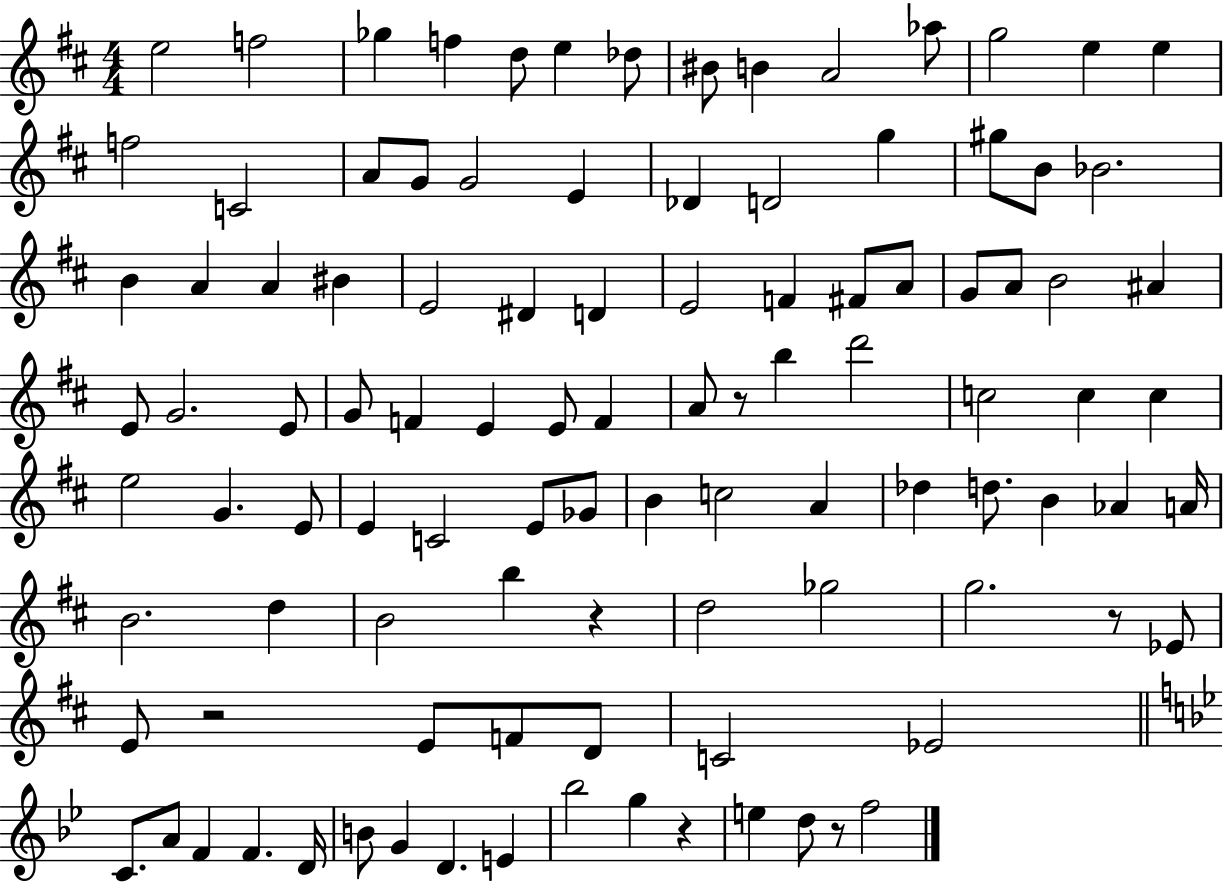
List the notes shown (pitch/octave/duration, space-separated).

E5/h F5/h Gb5/q F5/q D5/e E5/q Db5/e B#4/e B4/q A4/h Ab5/e G5/h E5/q E5/q F5/h C4/h A4/e G4/e G4/h E4/q Db4/q D4/h G5/q G#5/e B4/e Bb4/h. B4/q A4/q A4/q B#4/q E4/h D#4/q D4/q E4/h F4/q F#4/e A4/e G4/e A4/e B4/h A#4/q E4/e G4/h. E4/e G4/e F4/q E4/q E4/e F4/q A4/e R/e B5/q D6/h C5/h C5/q C5/q E5/h G4/q. E4/e E4/q C4/h E4/e Gb4/e B4/q C5/h A4/q Db5/q D5/e. B4/q Ab4/q A4/s B4/h. D5/q B4/h B5/q R/q D5/h Gb5/h G5/h. R/e Eb4/e E4/e R/h E4/e F4/e D4/e C4/h Eb4/h C4/e. A4/e F4/q F4/q. D4/s B4/e G4/q D4/q. E4/q Bb5/h G5/q R/q E5/q D5/e R/e F5/h